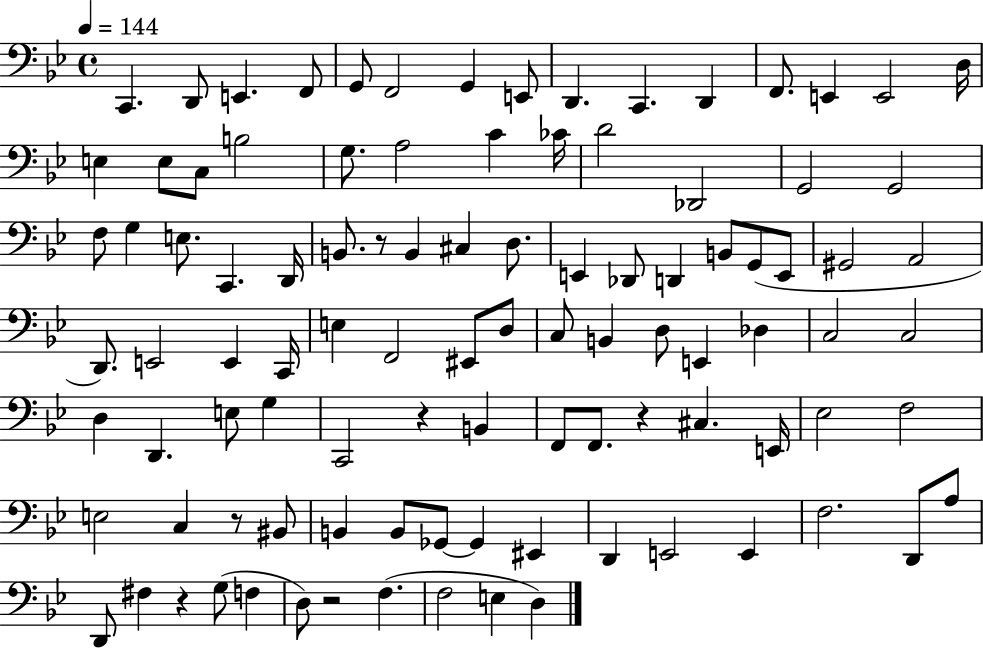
C2/q. D2/e E2/q. F2/e G2/e F2/h G2/q E2/e D2/q. C2/q. D2/q F2/e. E2/q E2/h D3/s E3/q E3/e C3/e B3/h G3/e. A3/h C4/q Cb4/s D4/h Db2/h G2/h G2/h F3/e G3/q E3/e. C2/q. D2/s B2/e. R/e B2/q C#3/q D3/e. E2/q Db2/e D2/q B2/e G2/e E2/e G#2/h A2/h D2/e. E2/h E2/q C2/s E3/q F2/h E#2/e D3/e C3/e B2/q D3/e E2/q Db3/q C3/h C3/h D3/q D2/q. E3/e G3/q C2/h R/q B2/q F2/e F2/e. R/q C#3/q. E2/s Eb3/h F3/h E3/h C3/q R/e B#2/e B2/q B2/e Gb2/e Gb2/q E#2/q D2/q E2/h E2/q F3/h. D2/e A3/e D2/e F#3/q R/q G3/e F3/q D3/e R/h F3/q. F3/h E3/q D3/q